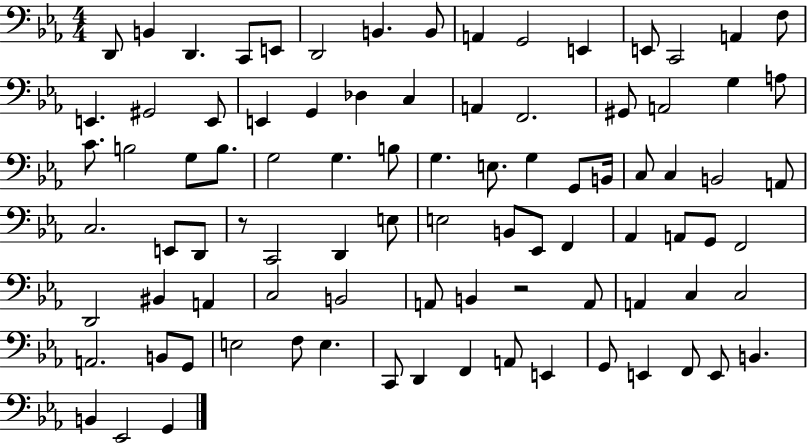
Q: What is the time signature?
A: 4/4